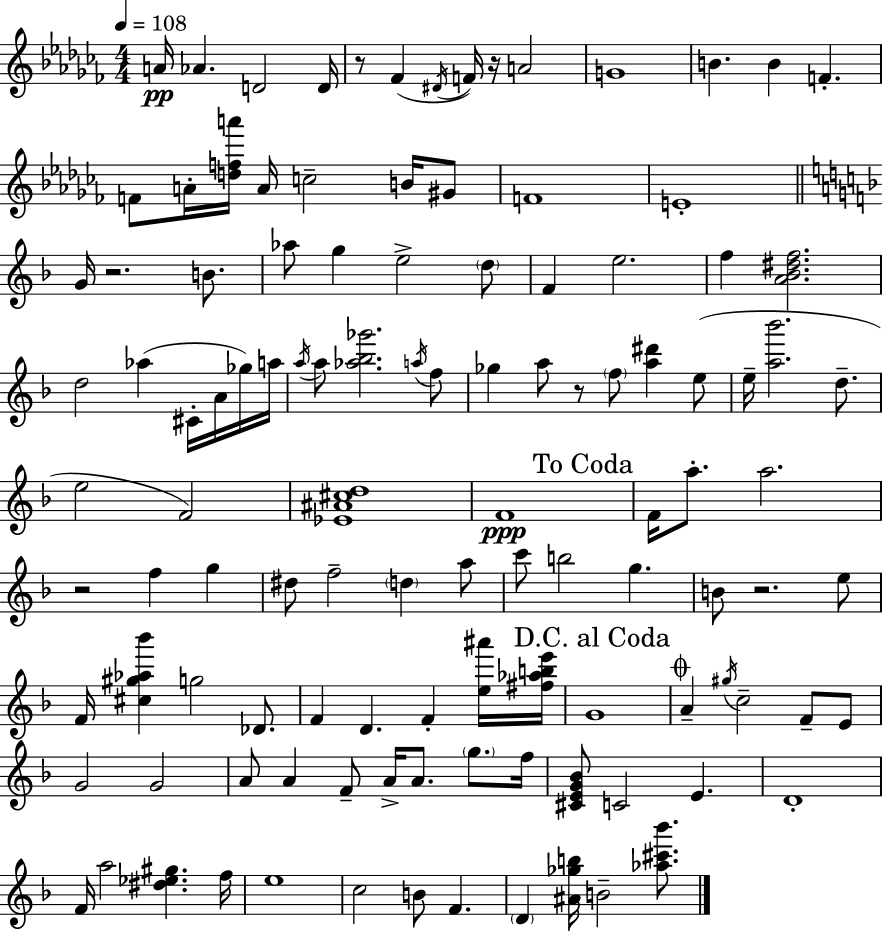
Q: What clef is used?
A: treble